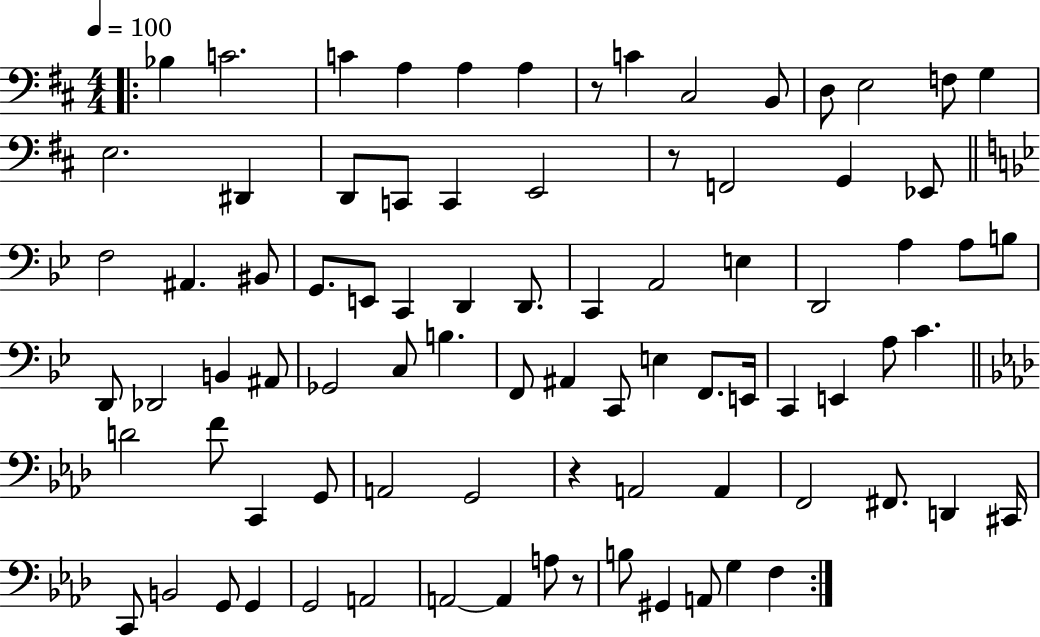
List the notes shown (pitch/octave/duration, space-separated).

Bb3/q C4/h. C4/q A3/q A3/q A3/q R/e C4/q C#3/h B2/e D3/e E3/h F3/e G3/q E3/h. D#2/q D2/e C2/e C2/q E2/h R/e F2/h G2/q Eb2/e F3/h A#2/q. B#2/e G2/e. E2/e C2/q D2/q D2/e. C2/q A2/h E3/q D2/h A3/q A3/e B3/e D2/e Db2/h B2/q A#2/e Gb2/h C3/e B3/q. F2/e A#2/q C2/e E3/q F2/e. E2/s C2/q E2/q A3/e C4/q. D4/h F4/e C2/q G2/e A2/h G2/h R/q A2/h A2/q F2/h F#2/e. D2/q C#2/s C2/e B2/h G2/e G2/q G2/h A2/h A2/h A2/q A3/e R/e B3/e G#2/q A2/e G3/q F3/q